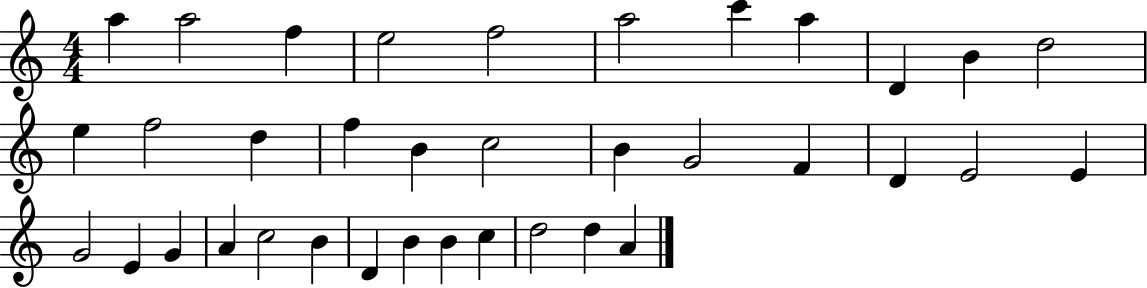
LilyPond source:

{
  \clef treble
  \numericTimeSignature
  \time 4/4
  \key c \major
  a''4 a''2 f''4 | e''2 f''2 | a''2 c'''4 a''4 | d'4 b'4 d''2 | \break e''4 f''2 d''4 | f''4 b'4 c''2 | b'4 g'2 f'4 | d'4 e'2 e'4 | \break g'2 e'4 g'4 | a'4 c''2 b'4 | d'4 b'4 b'4 c''4 | d''2 d''4 a'4 | \break \bar "|."
}